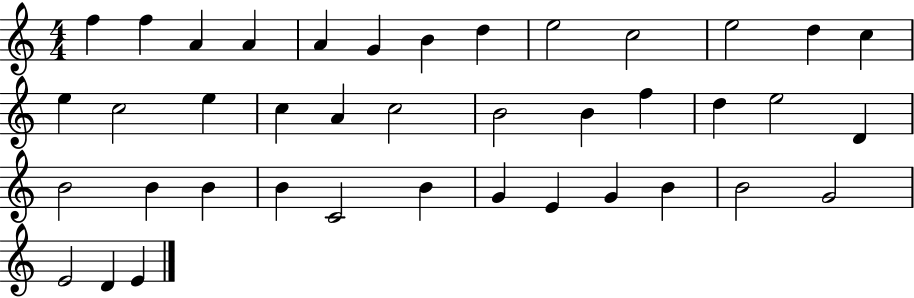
{
  \clef treble
  \numericTimeSignature
  \time 4/4
  \key c \major
  f''4 f''4 a'4 a'4 | a'4 g'4 b'4 d''4 | e''2 c''2 | e''2 d''4 c''4 | \break e''4 c''2 e''4 | c''4 a'4 c''2 | b'2 b'4 f''4 | d''4 e''2 d'4 | \break b'2 b'4 b'4 | b'4 c'2 b'4 | g'4 e'4 g'4 b'4 | b'2 g'2 | \break e'2 d'4 e'4 | \bar "|."
}